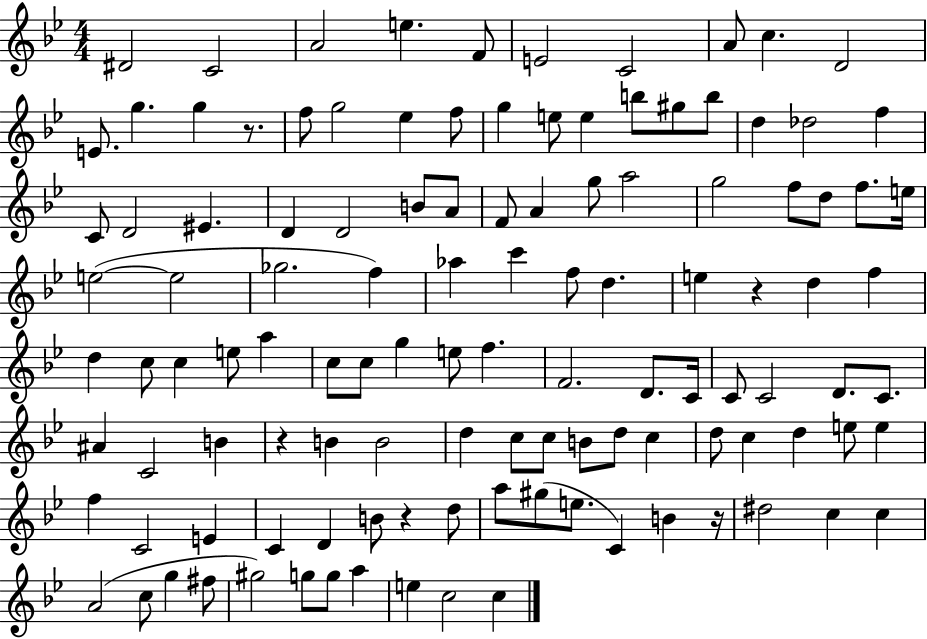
X:1
T:
M:4/4
L:1/8
K:Bb
^D4 C4 | A4 =e3 F | =E4 C4 | A c3 D4 |
=E3/2 g3 g2 z3/2 | f g4 e2 f | g2 =e =e2 =b ^g =b | d2 _d4 f2 |
C D4 ^E3 | D2 D4 =B A | F A2 g a4 | g4 f d f3/2 =e/2 |
(=e4- =e4 | _g6 f2) | _a2 c'2 f d3 | =e2 z2 d2 f2 |
d2 c c2 =e a2 | c c g2 =e f3 | F6 D3/2 C/2 | C C4 D3/2 C3/2 |
^A2 C4 =B2 | z2 =B2 =B4 | d2 c c =B d c2 | d c2 d2 =e =e2 |
f2 C4 =E2 | C2 D2 =B z2 d | a (^g =e3/2 C2) =B2 z/2 | ^d4 c2 c2 |
(A4 c g2 ^f | ^g4) =g =g a2 | =e2 c4 c2 |]